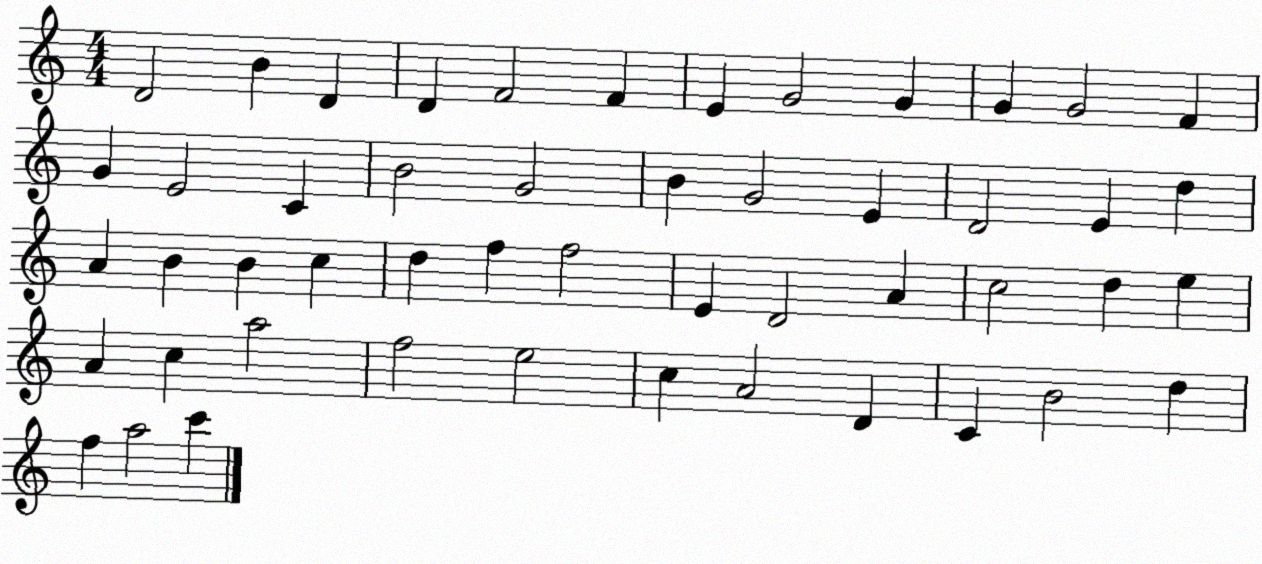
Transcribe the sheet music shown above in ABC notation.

X:1
T:
M:4/4
L:1/8
K:C
D4 B2 D2 | D2 F4 F2 | E2 G4 G2 | G2 G4 F2 |
G2 E4 C2 | B4 G4 | B2 G4 E2 | D4 E2 d2 |
A2 B2 B2 c2 | d2 f2 f4 | E2 D4 A2 | c4 d2 e2 |
A2 c2 a4 | f4 e4 | c2 A4 D2 | C2 B4 d2 |
f2 a4 c'2 |]